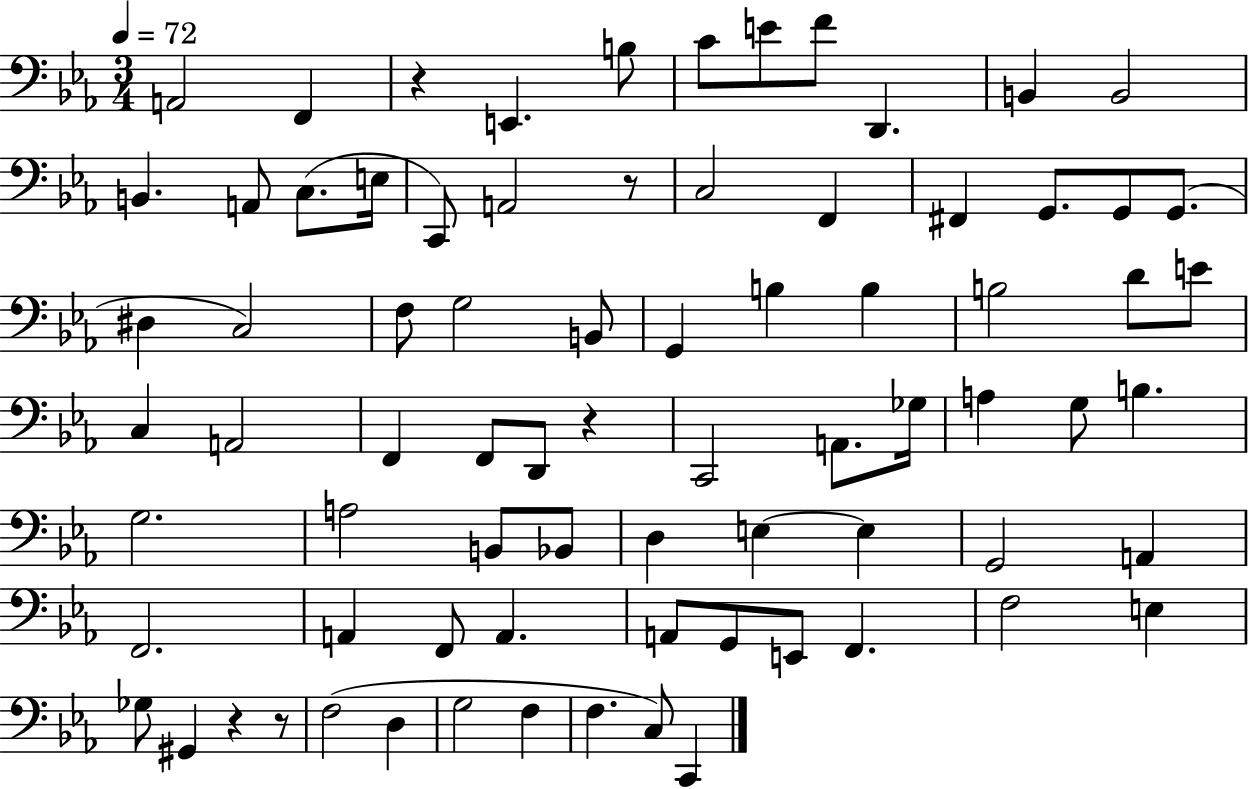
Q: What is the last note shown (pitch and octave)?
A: C2